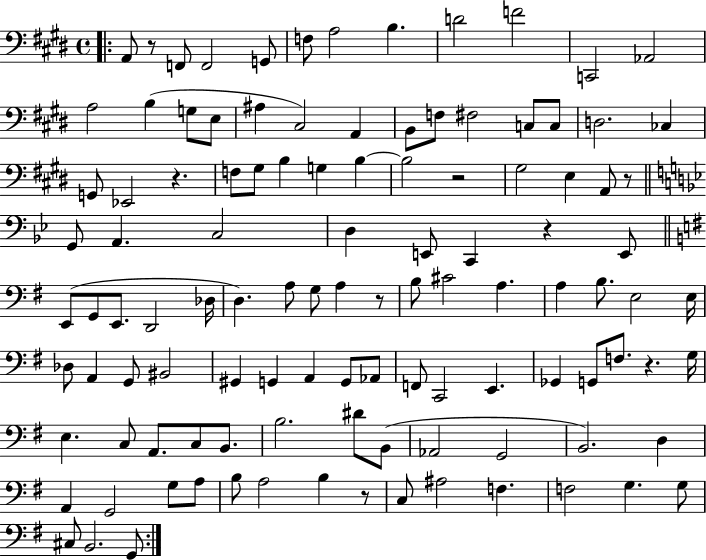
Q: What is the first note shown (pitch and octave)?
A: A2